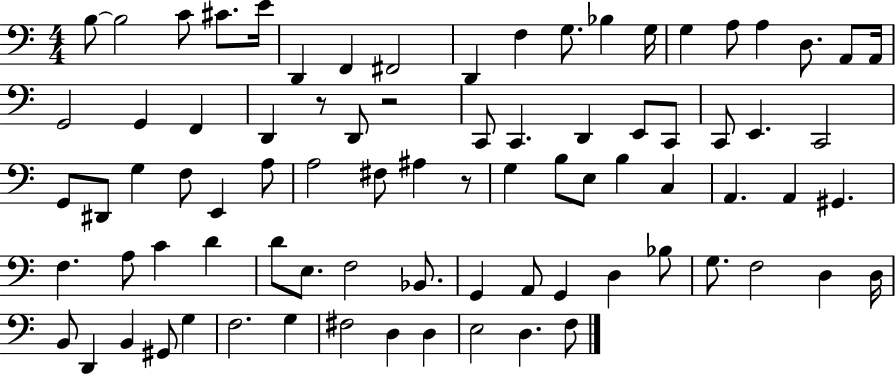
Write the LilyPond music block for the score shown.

{
  \clef bass
  \numericTimeSignature
  \time 4/4
  \key c \major
  b8~ b2 c'8 cis'8. e'16 | d,4 f,4 fis,2 | d,4 f4 g8. bes4 g16 | g4 a8 a4 d8. a,8 a,16 | \break g,2 g,4 f,4 | d,4 r8 d,8 r2 | c,8 c,4. d,4 e,8 c,8 | c,8 e,4. c,2 | \break g,8 dis,8 g4 f8 e,4 a8 | a2 fis8 ais4 r8 | g4 b8 e8 b4 c4 | a,4. a,4 gis,4. | \break f4. a8 c'4 d'4 | d'8 e8. f2 bes,8. | g,4 a,8 g,4 d4 bes8 | g8. f2 d4 d16 | \break b,8 d,4 b,4 gis,8 g4 | f2. g4 | fis2 d4 d4 | e2 d4. f8 | \break \bar "|."
}